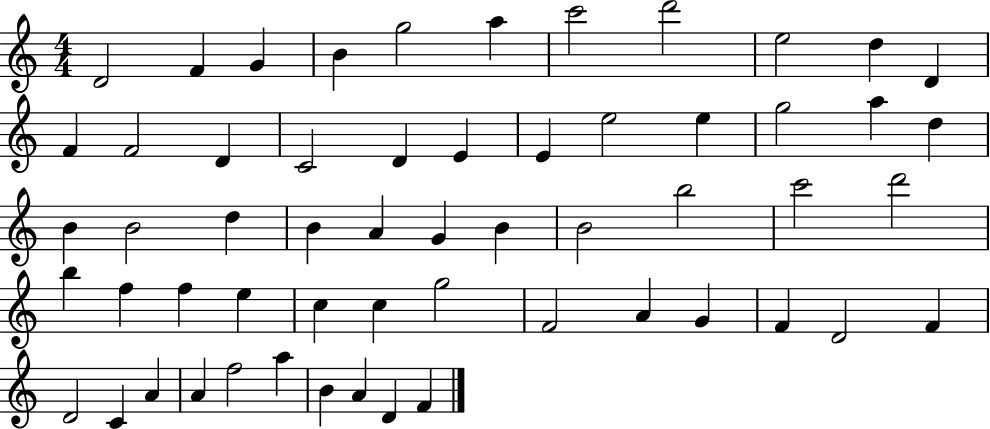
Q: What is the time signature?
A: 4/4